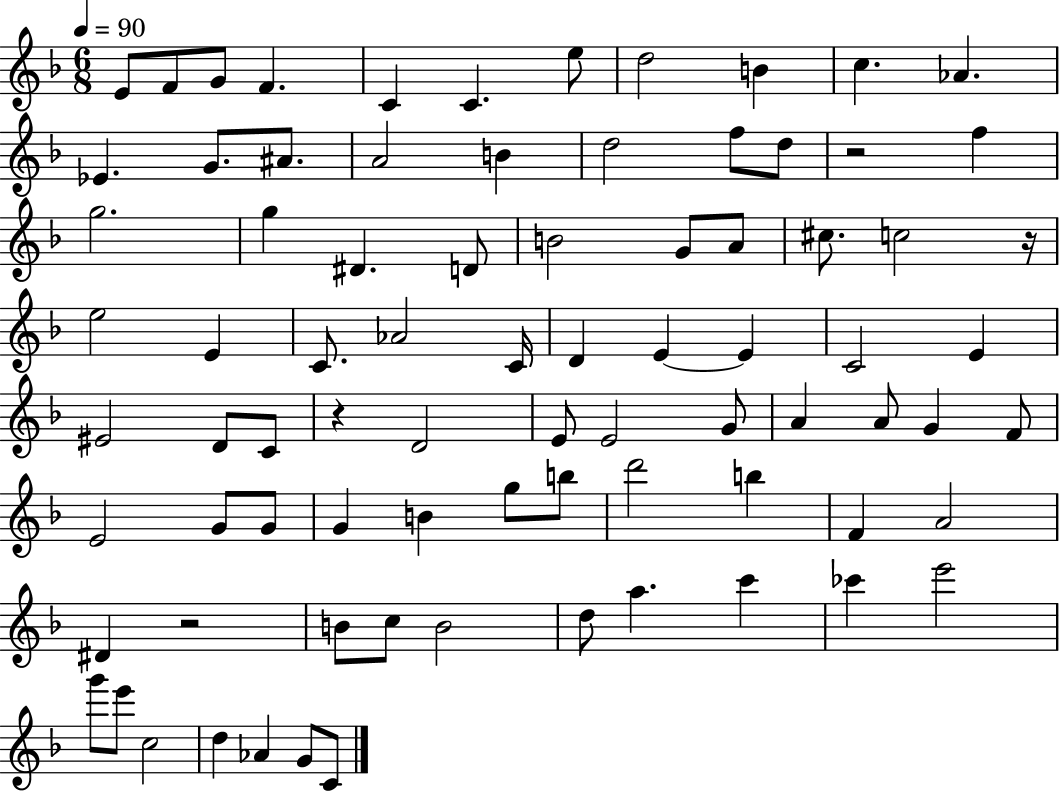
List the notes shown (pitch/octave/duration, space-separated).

E4/e F4/e G4/e F4/q. C4/q C4/q. E5/e D5/h B4/q C5/q. Ab4/q. Eb4/q. G4/e. A#4/e. A4/h B4/q D5/h F5/e D5/e R/h F5/q G5/h. G5/q D#4/q. D4/e B4/h G4/e A4/e C#5/e. C5/h R/s E5/h E4/q C4/e. Ab4/h C4/s D4/q E4/q E4/q C4/h E4/q E#4/h D4/e C4/e R/q D4/h E4/e E4/h G4/e A4/q A4/e G4/q F4/e E4/h G4/e G4/e G4/q B4/q G5/e B5/e D6/h B5/q F4/q A4/h D#4/q R/h B4/e C5/e B4/h D5/e A5/q. C6/q Cb6/q E6/h G6/e E6/e C5/h D5/q Ab4/q G4/e C4/e